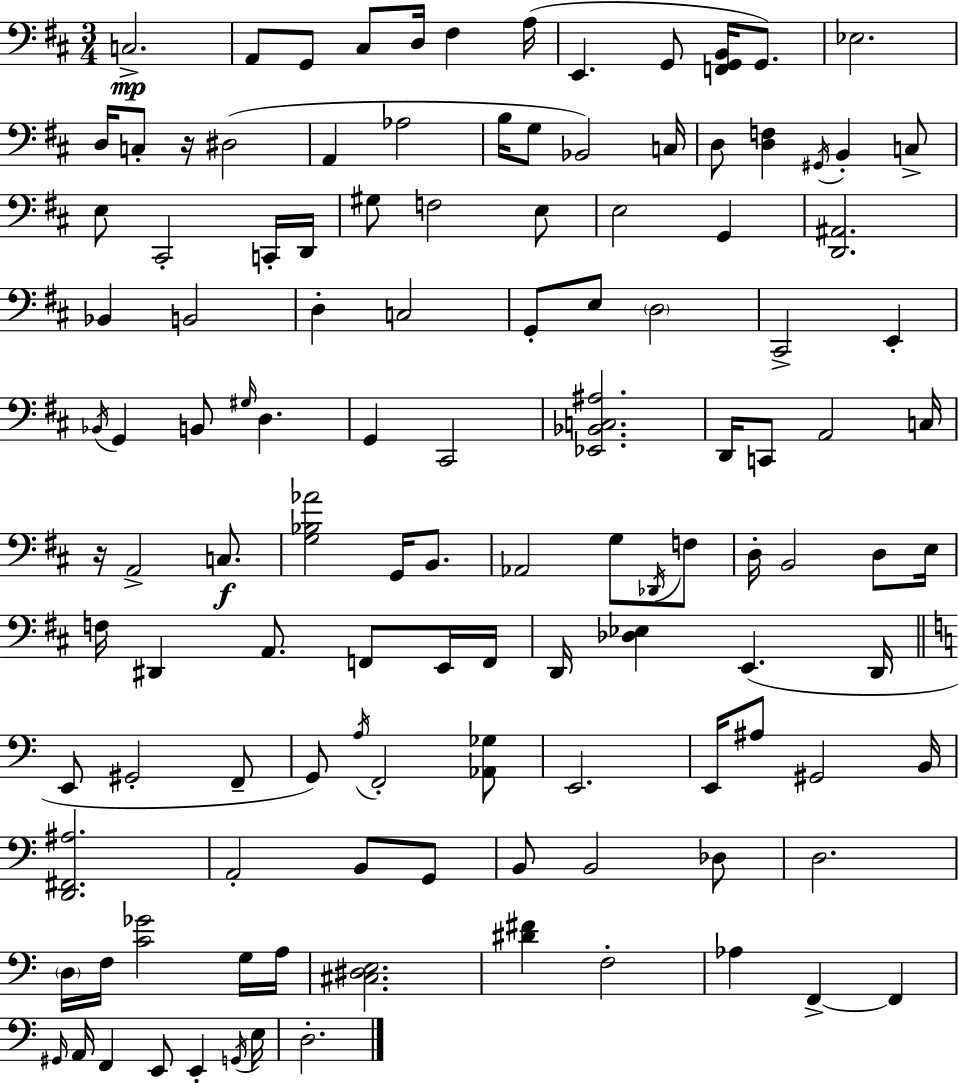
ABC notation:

X:1
T:
M:3/4
L:1/8
K:D clef=bass
!mp!!accent!=C,6 | A,, G,, C, D,/2 F,2 (A,/2 | E,,3 G,, [=F,,G,,B,,]/2 G,,3/2) | _E,6 |
D,/2 .=C, z/2 (^D,4 | A,,2 _A,4 | B,/2 G, _B,,4) =C,/2 | D, [D,=F,]2 {/^G,,/2} .B,,2 !accent!=C, |
E, .C,,4 .=C,,/2 D,,/2 | ^G, =F,4 E, | E,4 G,,2 | [D,,^A,,]6 |
_B,,2 =B,,4 | .D,2 =C,4 | .G,, E, D,4 | !accent!C,,4 .E,,2 |
{/_B,,/2} G,,2 =B,, {^G,/2} D,3 | G,,2 C,,4 | [_E,,_B,,=C,^A,]6 | D,,/2 =C,, A,,4 =C,/2 |
z/2 !accent!A,,4 !f!=C,3/2 | [G,_B,_A]4 G,,/2 =B,,3/2 | _A,,4 G, {/_D,,/2} =F, | .D,/2 B,,4 D, E,/2 |
=F,/2 ^D,,2 A,,3/2 =F,, E,,/2 =F,,/2 | D,,/2 [_D,_E,]2 (=E,,3 =D,,/2 ||
K:Am clef=bass
E,, .^G,,4 !tenuto!F,, | G,,) {/A,/2} .F,,4 [_A,,_G,] | E,,6 | E,,/2 ^A, ^G,,4 B,,/2 |
[D,,^F,,^A,]6 | .A,,4 B,, G,, | B,, B,,4 _D, | D,6 |
D,/2 F,/2 [C_G]4 =G,/2 A,/2 | [^C,^D,E,]6 | [^D^F]2 .=F,4 | _A,2 !accent!F,,2- F,,2 |
{^G,,/2} A,,/2 F,,2 E,, .E,,2 {/=G,,/2} E,/2 | .D,6 |]